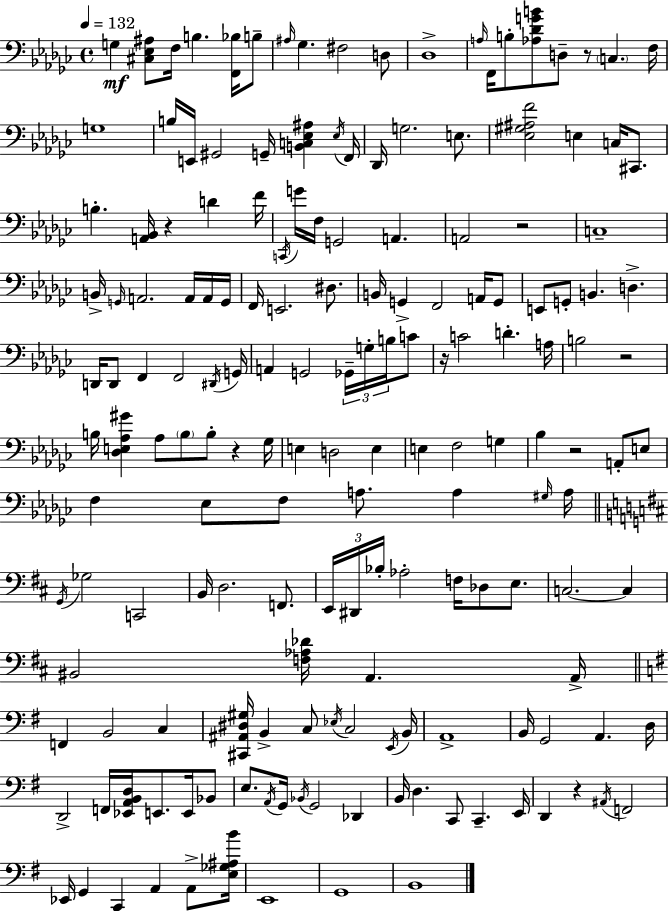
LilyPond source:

{
  \clef bass
  \time 4/4
  \defaultTimeSignature
  \key ees \minor
  \tempo 4 = 132
  g4\mf <cis ees ais>8 f16 b4. <f, bes>16 b8-- | \grace { ais16 } ges4. fis2 d8 | des1-> | \grace { a16 } f,16 b8-. <aes des' g' b'>8 d8-- r8 \parenthesize c4. f16 | \break g1 | b16 e,16 gis,2 g,16-- <b, c ees ais>4 \acciaccatura { ees16 } f,16 | des,16 g2. e8. | <ees gis ais f'>2 e4 c16 cis,8. | \break b4.-. <a, bes,>16 r4 d'4 f'16 | \acciaccatura { c,16 } g'16 f16 g,2 a,4. | a,2 r2 | c1-- | \break b,16-> \grace { g,16 } a,2. a,16 a,16 g,16 | f,16 e,2. dis8. | b,16 g,4-> f,2 a,16 g,8 | e,8 g,8-. b,4. d4.-> | \break d,16 d,8 f,4 f,2 \acciaccatura { dis,16 } g,16 | a,4 g,2 \tuplet 3/2 { ges,16-- g16-. b16 } c'8 | r16 c'2 d'4.-. a16 | b2 r2 | \break b16 <des e aes gis'>4 aes8 \parenthesize b8 b8-. r4 ges16 | e4 d2 e4 | e4 f2 g4 | bes4 r2 a,8-. e8 | \break f4 ees8 f8 a8. a4 \grace { gis16 } a16 | \bar "||" \break \key b \minor \acciaccatura { g,16 } ges2 c,2 | b,16 d2. f,8. | \tuplet 3/2 { e,16 dis,16 bes16-. } aes2-. f16 des8 e8. | c2.~ c4 | \break bis,2 <f aes des'>16 a,4. a,16-> | \bar "||" \break \key e \minor f,4 b,2 c4 | <cis, ais, dis gis>16 b,4-> c8 \acciaccatura { ees16 } c2 \acciaccatura { e,16 } b,16 | a,1-> | b,16 g,2 a,4. d16 | \break d,2-> f,16 <ees, a, b, d>16 e,8. e,16 bes,8 | e8. \acciaccatura { a,16 } g,16 \acciaccatura { bes,16 } g,2 des,4 | b,16 d4. c,8 c,4.-- e,16 | d,4 r4 \acciaccatura { ais,16 } f,2 | \break ees,16 g,4 c,4 a,4 a,8-> <e ges ais b'>16 | e,1 | g,1 | b,1 | \break \bar "|."
}